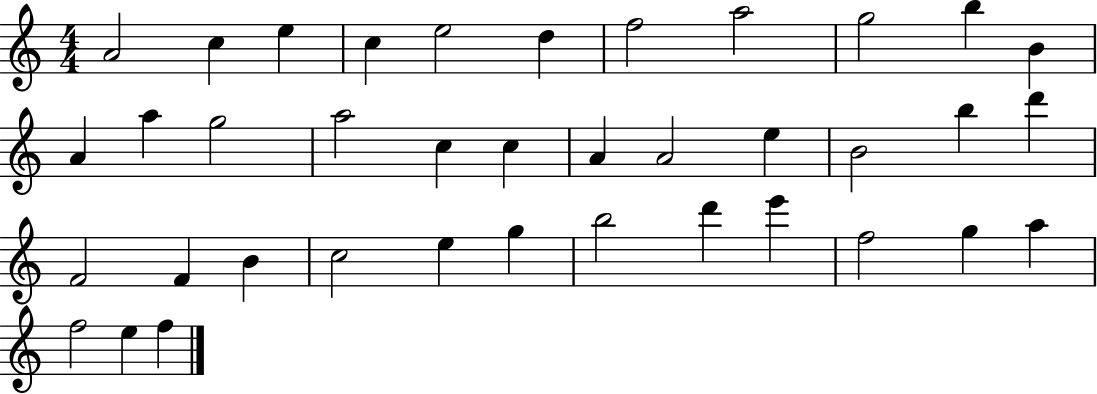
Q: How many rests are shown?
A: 0